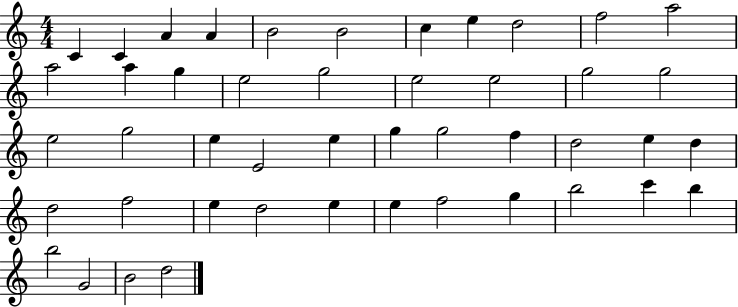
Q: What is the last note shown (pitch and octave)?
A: D5